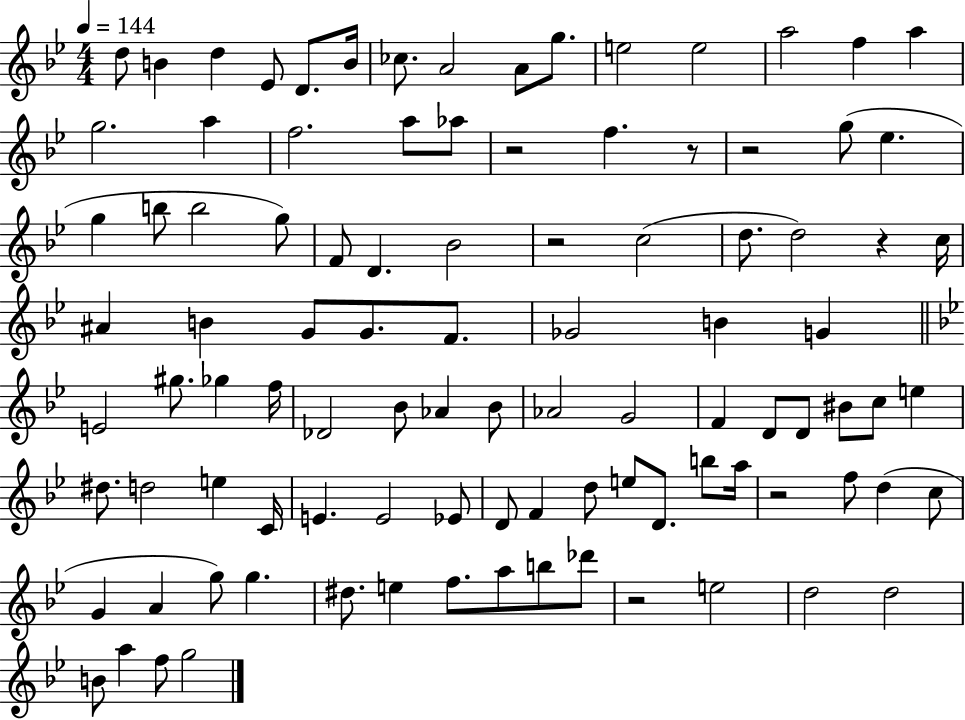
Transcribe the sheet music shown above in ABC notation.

X:1
T:
M:4/4
L:1/8
Q:1/4=144
K:Bb
d =B2 d2 E D3/2 =B/2 | _c3/2 A4 A g3/2 | =e4 =e4 | a4 f2 a2 |
g6 a2 | f6 a _a | z4 f3 z | z4 (g e3 |
g2 =b =b4 g) | F D3 B4 | z4 (c4 | d3/2 d4) z2 c/2 |
^A2 =B2 G G3/2 F3/2 | _G4 =B2 =G2 ||
K:Gm
=E4 ^g3/2 _g2 f/2 | _D4 B _A2 B | _A4 G4 | F2 D D ^B c =e2 |
^d3/2 =d4 =e2 C/2 | =E3 =E4 _E | D F2 d =e D3/2 =b a/2 | z4 f (d2 c |
G2 A2 g) g3 | ^d3/2 =e2 f3/2 a =b _d' | z4 =e4 | d4 d4 |
=B a2 f g4 |]